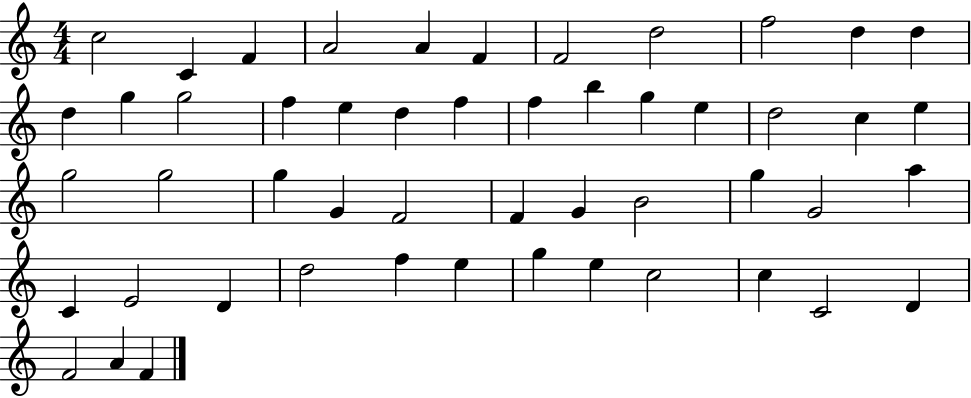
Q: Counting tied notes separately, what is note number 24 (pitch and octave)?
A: C5